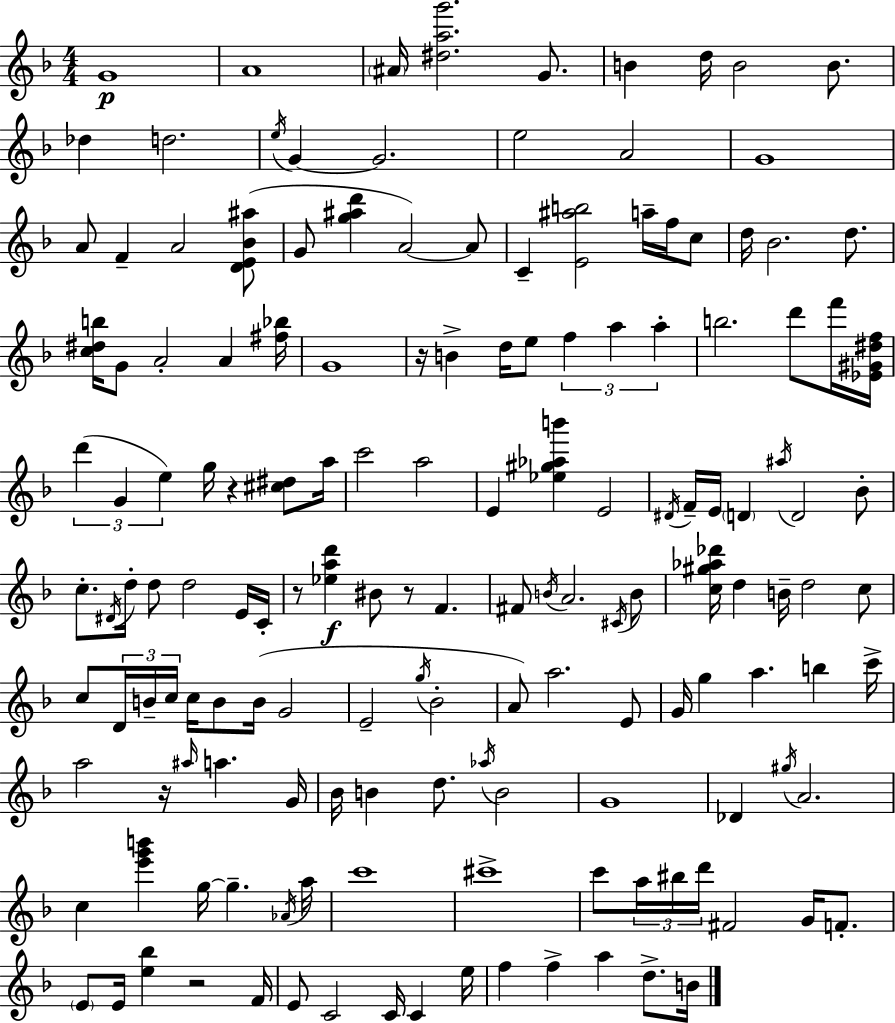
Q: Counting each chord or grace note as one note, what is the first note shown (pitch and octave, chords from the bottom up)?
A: G4